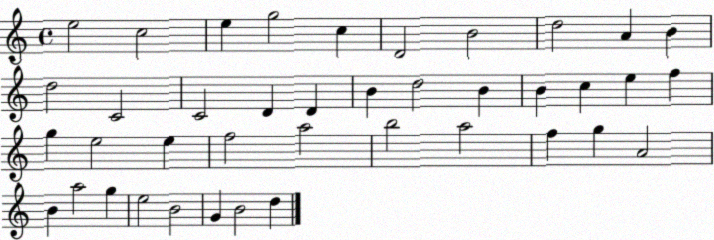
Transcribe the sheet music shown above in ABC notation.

X:1
T:
M:C
L:1/8
K:C
e4 c4 | e2 g4 c2 | D4 B4 | d4 A2 B2 |
d4 C4 | C4 D2 D2 | B2 d4 B2 | B2 c2 e2 f2 |
g2 e4 e2 | f4 a4 | b4 a4 | f2 g2 A4 |
B2 a4 g2 | e4 B4 | G2 B4 d2 |]